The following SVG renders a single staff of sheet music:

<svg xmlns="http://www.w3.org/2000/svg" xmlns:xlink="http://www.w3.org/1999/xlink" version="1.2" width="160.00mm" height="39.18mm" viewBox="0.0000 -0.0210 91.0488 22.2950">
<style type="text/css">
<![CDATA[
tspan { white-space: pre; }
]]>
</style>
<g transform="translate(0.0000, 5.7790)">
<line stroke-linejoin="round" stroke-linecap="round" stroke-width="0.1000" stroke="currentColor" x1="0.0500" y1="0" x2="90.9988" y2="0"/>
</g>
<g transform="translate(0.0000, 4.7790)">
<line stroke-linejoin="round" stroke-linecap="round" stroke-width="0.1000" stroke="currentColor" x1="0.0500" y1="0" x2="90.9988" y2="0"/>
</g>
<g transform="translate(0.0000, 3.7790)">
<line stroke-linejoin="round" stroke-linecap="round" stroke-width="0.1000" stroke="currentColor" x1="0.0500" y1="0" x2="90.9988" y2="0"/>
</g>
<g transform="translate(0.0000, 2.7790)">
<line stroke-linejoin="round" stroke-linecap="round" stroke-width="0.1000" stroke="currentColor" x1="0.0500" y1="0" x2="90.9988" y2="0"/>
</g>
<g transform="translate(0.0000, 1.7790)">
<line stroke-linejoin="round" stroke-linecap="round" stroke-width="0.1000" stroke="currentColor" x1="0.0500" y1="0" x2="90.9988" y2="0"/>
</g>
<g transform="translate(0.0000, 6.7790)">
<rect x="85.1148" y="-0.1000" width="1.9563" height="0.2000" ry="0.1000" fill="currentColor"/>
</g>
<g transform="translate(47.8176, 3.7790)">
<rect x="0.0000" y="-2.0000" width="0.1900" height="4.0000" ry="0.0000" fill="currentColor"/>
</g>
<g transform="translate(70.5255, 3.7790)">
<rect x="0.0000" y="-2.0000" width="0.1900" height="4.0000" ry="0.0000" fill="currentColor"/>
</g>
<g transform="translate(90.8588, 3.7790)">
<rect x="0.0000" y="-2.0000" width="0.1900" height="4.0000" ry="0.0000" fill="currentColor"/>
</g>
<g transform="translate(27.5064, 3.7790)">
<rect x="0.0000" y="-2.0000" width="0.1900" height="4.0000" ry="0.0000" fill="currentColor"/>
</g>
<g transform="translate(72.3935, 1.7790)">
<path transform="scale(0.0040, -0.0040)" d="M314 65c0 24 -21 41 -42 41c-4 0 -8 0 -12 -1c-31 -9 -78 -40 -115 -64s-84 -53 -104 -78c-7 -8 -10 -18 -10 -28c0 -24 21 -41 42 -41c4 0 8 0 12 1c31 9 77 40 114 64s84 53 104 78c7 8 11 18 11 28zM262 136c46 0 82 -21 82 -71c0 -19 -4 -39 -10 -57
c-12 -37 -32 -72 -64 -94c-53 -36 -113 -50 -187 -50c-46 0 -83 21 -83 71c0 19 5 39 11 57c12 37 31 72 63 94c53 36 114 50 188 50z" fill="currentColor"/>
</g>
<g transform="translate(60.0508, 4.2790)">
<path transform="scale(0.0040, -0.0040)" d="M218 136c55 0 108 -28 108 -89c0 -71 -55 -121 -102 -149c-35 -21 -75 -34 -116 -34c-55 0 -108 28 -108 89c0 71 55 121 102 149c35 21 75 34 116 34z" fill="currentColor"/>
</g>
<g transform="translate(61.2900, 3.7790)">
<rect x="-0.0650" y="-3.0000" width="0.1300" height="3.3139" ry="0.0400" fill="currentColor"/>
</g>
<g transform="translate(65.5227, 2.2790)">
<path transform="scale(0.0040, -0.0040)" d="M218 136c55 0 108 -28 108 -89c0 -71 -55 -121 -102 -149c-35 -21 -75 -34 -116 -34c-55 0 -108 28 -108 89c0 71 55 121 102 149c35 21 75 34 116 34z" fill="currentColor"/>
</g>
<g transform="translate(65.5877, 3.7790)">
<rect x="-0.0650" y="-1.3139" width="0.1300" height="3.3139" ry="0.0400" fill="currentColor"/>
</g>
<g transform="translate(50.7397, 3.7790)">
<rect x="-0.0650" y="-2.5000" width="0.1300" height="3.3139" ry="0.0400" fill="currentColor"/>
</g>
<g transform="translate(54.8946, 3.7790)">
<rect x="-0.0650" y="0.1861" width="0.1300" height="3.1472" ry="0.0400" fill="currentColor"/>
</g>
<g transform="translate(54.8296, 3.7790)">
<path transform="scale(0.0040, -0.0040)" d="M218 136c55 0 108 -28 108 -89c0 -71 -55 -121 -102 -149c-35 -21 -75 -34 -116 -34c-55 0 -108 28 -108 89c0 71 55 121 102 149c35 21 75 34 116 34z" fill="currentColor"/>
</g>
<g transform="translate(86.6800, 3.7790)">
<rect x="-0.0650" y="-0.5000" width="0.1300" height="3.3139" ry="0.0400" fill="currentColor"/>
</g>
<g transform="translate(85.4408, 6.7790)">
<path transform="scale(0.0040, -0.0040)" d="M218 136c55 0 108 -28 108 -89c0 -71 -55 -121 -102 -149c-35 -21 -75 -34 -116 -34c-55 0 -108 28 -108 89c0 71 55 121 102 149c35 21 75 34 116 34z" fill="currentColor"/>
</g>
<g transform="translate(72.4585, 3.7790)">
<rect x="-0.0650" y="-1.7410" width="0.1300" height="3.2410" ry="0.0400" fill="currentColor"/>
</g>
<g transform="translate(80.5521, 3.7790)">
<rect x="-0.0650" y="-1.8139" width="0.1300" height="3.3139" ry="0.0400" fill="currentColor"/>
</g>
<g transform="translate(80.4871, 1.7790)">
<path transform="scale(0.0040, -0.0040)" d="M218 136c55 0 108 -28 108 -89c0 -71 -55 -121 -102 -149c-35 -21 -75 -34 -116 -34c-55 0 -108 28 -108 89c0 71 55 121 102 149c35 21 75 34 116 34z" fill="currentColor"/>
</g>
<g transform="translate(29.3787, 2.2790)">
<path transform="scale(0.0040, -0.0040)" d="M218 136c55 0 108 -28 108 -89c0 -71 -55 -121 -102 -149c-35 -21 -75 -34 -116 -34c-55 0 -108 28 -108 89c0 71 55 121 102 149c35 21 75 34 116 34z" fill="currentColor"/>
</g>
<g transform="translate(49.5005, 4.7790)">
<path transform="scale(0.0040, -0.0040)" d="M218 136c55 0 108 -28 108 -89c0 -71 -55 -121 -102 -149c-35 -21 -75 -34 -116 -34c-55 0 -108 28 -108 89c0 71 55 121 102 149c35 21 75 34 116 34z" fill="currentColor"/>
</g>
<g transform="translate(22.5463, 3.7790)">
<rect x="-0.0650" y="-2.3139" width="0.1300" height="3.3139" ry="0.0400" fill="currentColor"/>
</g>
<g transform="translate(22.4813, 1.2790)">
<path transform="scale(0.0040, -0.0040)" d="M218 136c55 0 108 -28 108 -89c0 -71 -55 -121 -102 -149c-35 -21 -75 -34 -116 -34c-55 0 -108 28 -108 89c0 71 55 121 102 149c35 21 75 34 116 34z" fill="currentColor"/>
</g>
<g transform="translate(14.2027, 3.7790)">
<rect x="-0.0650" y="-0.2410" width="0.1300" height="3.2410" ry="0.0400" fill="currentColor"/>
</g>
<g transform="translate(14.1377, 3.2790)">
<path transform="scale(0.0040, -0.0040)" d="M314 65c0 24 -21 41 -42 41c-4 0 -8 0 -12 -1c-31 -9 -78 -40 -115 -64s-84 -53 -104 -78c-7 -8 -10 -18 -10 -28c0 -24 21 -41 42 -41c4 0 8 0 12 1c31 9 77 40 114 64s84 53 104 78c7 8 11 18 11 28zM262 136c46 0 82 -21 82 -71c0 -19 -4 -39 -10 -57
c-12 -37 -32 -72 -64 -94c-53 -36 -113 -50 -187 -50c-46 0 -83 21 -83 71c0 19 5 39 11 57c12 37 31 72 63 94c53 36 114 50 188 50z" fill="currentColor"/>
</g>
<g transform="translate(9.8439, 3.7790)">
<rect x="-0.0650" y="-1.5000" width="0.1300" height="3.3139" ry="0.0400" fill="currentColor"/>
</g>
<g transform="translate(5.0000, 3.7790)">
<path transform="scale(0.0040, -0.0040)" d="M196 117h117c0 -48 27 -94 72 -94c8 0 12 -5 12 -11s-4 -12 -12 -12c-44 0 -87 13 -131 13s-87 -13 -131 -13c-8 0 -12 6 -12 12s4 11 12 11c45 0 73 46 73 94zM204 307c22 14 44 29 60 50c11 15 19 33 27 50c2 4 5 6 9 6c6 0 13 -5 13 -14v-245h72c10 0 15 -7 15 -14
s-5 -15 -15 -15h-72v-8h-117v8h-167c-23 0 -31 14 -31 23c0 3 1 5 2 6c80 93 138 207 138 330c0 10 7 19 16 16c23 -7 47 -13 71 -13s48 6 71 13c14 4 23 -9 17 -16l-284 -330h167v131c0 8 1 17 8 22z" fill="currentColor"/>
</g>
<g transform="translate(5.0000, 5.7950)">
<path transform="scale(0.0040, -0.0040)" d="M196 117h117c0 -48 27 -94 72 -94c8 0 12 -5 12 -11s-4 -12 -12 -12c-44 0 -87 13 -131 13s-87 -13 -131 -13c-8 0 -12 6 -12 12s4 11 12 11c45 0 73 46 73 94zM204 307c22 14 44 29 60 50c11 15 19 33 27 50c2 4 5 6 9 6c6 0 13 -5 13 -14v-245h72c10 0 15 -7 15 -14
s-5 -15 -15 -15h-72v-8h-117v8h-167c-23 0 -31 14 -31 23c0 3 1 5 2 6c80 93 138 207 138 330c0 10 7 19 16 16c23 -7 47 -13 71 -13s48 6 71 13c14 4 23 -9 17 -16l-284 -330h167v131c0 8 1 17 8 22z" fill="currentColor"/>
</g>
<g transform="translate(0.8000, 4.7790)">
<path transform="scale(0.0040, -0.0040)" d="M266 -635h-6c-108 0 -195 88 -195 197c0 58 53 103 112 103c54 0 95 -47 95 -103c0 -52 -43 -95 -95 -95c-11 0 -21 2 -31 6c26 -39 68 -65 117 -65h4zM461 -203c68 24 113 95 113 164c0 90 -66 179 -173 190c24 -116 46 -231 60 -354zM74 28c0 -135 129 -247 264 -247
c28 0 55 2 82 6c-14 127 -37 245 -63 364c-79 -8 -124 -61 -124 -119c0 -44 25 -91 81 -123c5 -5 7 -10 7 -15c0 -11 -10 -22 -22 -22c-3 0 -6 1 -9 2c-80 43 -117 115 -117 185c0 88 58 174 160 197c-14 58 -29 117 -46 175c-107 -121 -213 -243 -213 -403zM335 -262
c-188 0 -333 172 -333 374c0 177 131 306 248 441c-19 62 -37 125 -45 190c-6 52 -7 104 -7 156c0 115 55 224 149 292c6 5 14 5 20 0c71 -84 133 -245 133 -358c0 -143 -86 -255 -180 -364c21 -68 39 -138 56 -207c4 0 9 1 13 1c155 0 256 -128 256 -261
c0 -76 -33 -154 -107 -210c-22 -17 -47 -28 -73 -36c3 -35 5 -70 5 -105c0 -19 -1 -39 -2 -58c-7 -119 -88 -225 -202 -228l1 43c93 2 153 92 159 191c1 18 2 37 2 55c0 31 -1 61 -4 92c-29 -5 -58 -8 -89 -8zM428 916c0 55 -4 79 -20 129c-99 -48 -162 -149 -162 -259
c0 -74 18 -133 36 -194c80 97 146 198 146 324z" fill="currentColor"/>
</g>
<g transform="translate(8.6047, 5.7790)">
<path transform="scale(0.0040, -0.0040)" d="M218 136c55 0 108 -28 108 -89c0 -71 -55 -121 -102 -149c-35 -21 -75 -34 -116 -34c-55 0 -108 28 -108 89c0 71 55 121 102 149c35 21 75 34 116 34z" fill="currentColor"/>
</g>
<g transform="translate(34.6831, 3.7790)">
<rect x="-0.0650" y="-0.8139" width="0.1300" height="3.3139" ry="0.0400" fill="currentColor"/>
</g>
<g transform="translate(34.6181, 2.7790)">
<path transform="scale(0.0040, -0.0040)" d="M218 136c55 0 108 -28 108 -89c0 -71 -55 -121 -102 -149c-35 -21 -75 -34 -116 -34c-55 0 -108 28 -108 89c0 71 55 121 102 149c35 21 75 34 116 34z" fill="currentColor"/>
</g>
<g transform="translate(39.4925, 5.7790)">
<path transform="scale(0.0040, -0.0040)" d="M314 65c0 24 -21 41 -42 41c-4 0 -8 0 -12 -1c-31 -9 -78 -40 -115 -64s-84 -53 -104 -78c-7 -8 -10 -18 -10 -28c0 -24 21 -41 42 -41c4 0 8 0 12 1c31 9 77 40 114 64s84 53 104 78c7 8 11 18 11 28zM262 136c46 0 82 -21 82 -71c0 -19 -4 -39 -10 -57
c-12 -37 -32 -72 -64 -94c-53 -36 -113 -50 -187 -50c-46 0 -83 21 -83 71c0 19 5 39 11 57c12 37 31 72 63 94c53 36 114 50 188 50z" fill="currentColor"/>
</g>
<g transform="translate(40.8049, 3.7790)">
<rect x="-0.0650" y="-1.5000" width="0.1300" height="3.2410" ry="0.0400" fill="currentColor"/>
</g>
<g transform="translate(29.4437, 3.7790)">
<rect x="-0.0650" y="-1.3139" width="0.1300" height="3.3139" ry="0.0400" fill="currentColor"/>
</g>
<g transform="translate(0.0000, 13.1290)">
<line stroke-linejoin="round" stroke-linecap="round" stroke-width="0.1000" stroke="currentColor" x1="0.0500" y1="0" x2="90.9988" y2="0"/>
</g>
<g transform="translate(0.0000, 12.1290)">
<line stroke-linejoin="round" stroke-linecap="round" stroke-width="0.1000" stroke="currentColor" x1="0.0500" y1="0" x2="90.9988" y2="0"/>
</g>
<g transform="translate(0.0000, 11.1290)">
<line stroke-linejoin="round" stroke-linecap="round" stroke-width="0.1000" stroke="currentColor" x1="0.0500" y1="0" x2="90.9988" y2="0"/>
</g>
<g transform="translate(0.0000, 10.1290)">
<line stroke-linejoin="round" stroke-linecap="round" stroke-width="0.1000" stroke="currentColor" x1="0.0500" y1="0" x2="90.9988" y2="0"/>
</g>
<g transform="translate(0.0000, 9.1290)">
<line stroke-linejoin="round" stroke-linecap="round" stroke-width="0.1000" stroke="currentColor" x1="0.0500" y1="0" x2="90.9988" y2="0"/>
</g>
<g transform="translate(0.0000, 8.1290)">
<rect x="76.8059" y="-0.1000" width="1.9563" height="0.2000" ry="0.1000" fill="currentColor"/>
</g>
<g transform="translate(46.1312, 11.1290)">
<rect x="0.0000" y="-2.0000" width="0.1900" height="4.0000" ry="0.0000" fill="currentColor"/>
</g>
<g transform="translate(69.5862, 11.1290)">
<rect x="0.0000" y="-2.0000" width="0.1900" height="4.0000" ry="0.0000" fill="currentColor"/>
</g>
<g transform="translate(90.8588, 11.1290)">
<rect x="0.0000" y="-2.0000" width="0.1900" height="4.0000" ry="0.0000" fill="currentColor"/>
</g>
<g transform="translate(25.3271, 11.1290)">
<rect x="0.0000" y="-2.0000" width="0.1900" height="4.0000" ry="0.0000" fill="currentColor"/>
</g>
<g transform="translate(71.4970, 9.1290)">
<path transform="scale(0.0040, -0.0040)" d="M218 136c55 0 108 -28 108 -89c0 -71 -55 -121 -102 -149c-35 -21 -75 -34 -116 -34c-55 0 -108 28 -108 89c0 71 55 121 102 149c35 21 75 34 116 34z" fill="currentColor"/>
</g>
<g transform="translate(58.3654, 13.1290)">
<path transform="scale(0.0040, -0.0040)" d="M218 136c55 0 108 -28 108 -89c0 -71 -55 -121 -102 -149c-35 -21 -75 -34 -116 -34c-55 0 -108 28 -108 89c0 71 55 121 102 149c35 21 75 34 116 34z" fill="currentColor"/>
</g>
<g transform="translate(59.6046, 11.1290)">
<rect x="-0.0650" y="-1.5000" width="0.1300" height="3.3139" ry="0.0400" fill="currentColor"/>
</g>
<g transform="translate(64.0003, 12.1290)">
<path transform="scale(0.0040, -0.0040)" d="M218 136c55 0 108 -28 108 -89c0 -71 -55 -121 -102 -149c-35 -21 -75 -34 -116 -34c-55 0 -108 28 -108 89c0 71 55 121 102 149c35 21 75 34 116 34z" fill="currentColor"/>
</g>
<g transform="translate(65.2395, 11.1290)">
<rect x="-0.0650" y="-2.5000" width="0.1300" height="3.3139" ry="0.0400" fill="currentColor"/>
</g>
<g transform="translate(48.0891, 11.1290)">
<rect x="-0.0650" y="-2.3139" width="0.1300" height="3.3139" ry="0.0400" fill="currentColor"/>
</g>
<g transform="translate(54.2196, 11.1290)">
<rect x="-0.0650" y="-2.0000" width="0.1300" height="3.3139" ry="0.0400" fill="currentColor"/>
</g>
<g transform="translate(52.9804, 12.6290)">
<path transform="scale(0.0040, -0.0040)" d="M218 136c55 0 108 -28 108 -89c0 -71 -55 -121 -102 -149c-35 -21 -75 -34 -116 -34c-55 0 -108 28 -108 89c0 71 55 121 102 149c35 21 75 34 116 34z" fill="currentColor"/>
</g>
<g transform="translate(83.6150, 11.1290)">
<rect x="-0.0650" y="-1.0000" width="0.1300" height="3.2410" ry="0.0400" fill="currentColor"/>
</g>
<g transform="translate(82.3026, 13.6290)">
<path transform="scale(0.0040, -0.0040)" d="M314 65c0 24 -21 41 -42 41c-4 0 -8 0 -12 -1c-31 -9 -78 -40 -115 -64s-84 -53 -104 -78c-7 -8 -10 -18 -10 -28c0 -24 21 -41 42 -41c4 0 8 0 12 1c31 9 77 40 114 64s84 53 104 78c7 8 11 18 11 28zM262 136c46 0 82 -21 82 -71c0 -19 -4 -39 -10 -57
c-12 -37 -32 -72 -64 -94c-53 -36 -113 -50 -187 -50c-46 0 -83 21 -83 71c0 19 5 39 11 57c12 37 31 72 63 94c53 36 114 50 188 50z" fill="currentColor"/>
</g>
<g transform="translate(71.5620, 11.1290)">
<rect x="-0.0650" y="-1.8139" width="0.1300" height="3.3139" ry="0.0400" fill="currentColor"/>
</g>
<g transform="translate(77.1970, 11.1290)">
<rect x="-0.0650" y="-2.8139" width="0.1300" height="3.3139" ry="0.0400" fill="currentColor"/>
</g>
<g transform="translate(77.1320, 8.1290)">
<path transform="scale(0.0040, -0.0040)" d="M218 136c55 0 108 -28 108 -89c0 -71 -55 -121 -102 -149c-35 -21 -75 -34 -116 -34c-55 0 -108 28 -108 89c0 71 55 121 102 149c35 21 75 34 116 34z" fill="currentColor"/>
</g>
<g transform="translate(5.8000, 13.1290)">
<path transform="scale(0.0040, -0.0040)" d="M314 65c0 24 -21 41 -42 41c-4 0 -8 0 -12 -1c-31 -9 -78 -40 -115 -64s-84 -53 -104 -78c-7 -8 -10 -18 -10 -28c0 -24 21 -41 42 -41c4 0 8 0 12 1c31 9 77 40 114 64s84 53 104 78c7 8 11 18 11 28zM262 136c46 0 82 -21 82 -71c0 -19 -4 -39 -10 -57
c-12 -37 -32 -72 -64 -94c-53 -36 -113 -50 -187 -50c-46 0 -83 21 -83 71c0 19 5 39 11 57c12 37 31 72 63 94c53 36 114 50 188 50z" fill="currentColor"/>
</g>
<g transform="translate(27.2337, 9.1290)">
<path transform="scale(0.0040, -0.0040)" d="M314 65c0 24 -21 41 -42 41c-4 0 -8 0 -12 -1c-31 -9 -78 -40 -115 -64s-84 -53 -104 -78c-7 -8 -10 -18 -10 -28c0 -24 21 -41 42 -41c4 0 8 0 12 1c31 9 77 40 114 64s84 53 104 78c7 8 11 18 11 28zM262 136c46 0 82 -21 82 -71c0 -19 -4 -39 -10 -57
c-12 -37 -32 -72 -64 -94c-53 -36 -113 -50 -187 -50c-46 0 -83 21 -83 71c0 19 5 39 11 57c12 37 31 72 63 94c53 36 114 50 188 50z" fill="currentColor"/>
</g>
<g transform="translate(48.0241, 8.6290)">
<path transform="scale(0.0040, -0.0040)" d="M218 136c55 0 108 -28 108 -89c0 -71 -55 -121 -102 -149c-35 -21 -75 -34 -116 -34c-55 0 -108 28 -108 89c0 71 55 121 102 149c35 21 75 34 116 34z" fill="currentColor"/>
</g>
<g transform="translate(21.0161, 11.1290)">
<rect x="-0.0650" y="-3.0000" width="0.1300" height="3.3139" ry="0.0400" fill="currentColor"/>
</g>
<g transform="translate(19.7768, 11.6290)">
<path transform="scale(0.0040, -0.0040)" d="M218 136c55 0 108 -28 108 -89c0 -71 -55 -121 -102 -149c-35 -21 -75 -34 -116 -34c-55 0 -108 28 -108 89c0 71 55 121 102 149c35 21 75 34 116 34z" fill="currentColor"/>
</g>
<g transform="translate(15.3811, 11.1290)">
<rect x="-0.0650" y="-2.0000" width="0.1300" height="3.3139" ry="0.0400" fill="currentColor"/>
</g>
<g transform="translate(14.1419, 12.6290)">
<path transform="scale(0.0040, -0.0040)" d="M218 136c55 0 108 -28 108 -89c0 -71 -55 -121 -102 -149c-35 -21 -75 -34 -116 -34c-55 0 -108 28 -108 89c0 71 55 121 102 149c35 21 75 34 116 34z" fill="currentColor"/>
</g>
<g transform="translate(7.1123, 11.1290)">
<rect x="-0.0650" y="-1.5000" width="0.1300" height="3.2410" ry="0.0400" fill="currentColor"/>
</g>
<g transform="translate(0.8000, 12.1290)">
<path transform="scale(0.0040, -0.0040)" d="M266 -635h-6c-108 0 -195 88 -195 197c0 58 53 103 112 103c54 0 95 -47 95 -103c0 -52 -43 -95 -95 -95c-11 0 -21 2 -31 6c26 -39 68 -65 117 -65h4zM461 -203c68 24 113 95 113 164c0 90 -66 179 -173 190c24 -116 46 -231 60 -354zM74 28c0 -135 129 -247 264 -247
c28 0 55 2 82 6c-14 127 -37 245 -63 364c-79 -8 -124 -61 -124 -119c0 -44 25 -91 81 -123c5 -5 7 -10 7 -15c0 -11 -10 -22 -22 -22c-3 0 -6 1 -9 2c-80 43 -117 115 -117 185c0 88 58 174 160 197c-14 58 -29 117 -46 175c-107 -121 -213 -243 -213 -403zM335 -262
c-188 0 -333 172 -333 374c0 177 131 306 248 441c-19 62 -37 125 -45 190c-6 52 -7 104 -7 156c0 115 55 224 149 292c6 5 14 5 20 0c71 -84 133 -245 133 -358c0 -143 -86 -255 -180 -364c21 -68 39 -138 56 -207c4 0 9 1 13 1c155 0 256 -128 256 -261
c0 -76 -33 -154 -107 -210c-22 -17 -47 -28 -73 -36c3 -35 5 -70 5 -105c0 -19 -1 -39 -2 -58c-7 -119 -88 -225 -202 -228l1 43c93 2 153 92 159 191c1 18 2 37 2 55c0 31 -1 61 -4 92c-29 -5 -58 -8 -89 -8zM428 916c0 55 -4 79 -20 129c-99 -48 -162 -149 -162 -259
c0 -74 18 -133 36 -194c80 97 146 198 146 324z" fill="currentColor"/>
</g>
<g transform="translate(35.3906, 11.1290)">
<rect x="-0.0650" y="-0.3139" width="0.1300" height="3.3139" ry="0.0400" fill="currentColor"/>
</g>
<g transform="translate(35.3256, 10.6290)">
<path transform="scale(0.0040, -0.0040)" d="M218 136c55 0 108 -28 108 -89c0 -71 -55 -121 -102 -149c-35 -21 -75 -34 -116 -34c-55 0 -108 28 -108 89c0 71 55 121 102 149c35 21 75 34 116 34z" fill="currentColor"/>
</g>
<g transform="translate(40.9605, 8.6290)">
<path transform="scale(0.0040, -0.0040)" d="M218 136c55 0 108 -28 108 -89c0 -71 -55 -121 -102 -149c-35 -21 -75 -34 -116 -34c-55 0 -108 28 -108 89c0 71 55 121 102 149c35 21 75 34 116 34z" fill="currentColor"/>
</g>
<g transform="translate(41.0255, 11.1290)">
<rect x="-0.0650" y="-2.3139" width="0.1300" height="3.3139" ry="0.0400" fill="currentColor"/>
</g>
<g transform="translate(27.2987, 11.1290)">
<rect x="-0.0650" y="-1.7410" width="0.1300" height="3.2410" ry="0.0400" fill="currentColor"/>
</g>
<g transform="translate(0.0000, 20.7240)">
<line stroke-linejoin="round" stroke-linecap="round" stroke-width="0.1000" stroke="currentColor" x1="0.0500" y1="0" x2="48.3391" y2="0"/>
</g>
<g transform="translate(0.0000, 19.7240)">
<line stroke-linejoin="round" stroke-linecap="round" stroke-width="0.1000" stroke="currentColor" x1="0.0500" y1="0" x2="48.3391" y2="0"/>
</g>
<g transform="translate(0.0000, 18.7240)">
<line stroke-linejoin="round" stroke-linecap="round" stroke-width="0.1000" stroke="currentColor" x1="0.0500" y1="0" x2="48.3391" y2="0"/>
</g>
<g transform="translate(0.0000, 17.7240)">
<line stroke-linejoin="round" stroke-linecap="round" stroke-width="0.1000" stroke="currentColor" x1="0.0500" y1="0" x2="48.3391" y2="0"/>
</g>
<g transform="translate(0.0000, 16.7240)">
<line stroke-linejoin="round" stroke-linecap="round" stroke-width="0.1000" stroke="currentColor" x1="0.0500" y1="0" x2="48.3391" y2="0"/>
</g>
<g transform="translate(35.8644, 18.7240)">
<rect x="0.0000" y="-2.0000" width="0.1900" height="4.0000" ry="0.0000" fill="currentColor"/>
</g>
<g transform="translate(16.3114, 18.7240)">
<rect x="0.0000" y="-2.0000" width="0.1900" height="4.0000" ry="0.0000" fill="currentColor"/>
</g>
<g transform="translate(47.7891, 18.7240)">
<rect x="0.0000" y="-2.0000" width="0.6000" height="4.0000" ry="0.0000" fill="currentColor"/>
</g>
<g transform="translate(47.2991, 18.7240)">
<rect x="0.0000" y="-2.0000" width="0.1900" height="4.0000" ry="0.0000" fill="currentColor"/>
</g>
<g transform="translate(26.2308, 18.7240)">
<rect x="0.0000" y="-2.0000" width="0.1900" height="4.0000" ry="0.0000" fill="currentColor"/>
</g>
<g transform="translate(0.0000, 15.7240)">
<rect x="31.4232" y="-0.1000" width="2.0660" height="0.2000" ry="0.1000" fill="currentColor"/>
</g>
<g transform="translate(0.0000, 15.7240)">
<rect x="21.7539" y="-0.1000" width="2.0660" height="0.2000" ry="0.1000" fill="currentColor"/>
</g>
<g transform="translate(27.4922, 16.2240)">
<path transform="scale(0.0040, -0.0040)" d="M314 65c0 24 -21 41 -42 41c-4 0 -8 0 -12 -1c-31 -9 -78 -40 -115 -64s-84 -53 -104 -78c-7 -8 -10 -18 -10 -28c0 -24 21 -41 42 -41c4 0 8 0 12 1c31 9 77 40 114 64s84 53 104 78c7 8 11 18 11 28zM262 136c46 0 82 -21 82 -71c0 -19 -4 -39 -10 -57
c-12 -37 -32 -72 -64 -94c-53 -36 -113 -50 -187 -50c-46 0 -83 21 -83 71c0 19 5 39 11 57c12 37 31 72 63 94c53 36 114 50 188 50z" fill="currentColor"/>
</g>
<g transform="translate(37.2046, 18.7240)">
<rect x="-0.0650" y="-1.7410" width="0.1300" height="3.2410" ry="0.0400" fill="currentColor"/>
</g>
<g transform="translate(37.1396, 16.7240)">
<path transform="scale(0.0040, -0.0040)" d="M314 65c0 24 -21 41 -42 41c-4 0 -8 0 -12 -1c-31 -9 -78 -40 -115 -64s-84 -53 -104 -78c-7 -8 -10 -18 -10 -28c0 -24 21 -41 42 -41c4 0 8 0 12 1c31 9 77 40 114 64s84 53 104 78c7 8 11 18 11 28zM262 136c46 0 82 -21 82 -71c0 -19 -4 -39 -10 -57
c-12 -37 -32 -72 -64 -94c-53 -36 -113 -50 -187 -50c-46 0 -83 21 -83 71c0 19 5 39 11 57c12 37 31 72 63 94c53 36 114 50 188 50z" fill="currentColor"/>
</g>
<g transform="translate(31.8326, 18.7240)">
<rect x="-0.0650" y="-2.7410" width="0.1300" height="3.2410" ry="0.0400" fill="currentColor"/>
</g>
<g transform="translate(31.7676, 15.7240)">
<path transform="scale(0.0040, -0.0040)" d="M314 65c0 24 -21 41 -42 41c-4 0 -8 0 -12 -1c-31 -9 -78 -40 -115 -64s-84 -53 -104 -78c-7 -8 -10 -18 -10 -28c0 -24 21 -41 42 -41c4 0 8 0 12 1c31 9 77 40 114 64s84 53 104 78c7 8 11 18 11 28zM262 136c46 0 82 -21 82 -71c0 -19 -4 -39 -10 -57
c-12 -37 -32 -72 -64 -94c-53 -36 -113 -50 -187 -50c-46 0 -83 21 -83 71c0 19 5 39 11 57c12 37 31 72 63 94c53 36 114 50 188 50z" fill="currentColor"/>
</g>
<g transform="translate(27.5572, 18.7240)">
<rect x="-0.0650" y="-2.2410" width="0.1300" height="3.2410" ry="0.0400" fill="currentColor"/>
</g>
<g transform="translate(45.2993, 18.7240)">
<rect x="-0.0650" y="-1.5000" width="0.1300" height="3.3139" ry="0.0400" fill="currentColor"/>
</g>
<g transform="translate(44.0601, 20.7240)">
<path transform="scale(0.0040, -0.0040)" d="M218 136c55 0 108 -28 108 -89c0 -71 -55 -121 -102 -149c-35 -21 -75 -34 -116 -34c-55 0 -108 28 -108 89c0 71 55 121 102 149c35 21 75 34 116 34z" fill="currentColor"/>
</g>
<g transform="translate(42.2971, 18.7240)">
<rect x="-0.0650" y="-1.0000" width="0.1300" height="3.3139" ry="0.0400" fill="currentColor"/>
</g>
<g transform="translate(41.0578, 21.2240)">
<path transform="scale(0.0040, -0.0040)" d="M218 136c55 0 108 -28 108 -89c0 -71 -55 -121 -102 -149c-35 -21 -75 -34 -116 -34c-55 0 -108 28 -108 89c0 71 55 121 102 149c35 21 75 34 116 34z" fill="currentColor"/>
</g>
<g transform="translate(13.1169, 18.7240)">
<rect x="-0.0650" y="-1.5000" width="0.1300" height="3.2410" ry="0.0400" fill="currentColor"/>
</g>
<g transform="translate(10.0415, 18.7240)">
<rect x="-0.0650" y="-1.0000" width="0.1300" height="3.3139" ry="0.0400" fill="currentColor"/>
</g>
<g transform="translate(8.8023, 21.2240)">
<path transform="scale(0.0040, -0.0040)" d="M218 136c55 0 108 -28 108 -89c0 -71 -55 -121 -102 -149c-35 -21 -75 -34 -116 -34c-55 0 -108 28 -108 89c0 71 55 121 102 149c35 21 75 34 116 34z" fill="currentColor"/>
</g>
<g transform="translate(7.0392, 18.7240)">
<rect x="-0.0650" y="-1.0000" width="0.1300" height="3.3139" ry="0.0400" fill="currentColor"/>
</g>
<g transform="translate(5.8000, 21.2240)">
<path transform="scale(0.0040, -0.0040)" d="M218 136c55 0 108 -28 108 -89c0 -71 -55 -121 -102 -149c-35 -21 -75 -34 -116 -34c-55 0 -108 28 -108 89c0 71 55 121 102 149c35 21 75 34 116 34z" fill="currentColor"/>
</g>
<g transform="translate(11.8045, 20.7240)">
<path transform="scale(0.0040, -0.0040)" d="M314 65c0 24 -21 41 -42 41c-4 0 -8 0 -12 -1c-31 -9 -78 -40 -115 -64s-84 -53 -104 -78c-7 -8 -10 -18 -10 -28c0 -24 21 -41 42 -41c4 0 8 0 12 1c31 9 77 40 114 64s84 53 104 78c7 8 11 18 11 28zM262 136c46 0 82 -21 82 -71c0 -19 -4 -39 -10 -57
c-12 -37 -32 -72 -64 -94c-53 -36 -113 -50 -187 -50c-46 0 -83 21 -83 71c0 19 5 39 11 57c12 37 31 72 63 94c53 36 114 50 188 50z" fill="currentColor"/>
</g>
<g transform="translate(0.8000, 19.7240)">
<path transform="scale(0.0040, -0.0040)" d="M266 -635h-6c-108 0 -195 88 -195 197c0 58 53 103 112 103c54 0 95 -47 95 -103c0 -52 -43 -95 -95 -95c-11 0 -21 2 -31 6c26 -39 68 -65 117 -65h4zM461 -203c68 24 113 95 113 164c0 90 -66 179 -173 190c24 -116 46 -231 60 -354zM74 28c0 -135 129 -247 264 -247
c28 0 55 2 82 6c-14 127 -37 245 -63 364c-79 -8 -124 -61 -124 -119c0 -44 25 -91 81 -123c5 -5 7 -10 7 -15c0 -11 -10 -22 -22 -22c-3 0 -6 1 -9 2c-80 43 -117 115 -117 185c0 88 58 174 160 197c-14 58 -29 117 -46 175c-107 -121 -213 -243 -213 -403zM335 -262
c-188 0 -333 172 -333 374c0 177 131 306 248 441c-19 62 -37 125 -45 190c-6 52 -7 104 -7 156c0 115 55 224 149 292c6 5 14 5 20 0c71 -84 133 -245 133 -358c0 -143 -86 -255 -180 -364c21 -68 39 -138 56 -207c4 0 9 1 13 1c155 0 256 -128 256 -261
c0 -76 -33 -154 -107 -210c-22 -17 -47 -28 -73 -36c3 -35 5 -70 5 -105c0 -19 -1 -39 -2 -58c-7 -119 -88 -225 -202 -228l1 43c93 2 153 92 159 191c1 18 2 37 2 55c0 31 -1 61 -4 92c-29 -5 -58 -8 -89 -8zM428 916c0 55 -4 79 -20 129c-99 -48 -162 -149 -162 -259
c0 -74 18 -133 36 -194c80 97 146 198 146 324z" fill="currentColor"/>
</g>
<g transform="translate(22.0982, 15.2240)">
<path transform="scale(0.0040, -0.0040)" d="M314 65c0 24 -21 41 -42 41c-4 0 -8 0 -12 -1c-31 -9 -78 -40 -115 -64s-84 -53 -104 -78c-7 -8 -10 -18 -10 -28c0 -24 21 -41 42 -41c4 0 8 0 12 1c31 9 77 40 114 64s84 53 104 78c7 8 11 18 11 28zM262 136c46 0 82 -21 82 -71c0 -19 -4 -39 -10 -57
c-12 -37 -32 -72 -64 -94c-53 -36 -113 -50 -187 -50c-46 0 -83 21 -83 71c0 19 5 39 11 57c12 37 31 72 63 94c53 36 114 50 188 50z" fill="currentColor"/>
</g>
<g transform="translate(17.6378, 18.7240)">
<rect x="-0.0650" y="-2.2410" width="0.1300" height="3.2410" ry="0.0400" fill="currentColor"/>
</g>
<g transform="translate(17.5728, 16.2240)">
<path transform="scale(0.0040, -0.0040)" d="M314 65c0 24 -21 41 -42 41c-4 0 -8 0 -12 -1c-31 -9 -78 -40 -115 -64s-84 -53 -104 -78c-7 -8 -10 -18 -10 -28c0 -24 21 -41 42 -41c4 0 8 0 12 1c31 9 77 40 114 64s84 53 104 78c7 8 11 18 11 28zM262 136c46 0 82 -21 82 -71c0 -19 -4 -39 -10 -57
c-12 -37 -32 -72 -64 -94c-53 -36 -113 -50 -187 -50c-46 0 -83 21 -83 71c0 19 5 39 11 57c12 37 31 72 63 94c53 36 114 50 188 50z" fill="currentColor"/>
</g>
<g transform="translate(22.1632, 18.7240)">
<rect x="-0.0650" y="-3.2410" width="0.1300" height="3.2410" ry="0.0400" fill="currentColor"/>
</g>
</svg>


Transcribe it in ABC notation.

X:1
T:
M:4/4
L:1/8
K:C
E2 c4 g2 | e2 d2 E4 | G2 B2 A2 e2 | f4 f2 C2 |
E4 F2 A2 | f4 c2 g2 | g2 F2 E2 G2 | f2 a2 D4 |
D2 D2 E4 | g4 b4 | g4 a4 | f4 D2 E2 |]